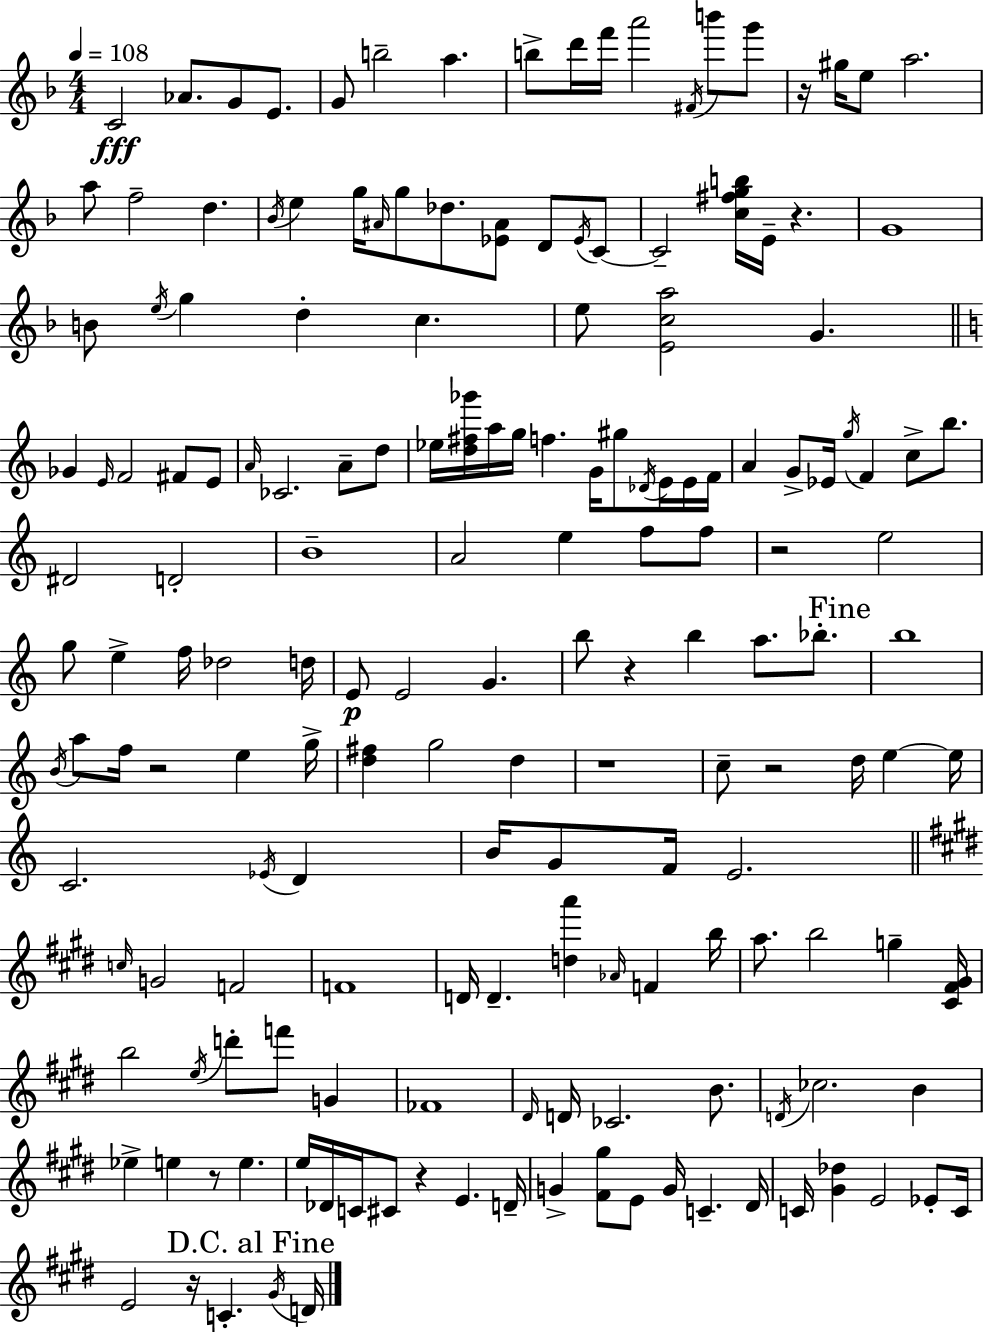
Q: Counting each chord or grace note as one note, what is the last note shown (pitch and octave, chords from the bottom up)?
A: D4